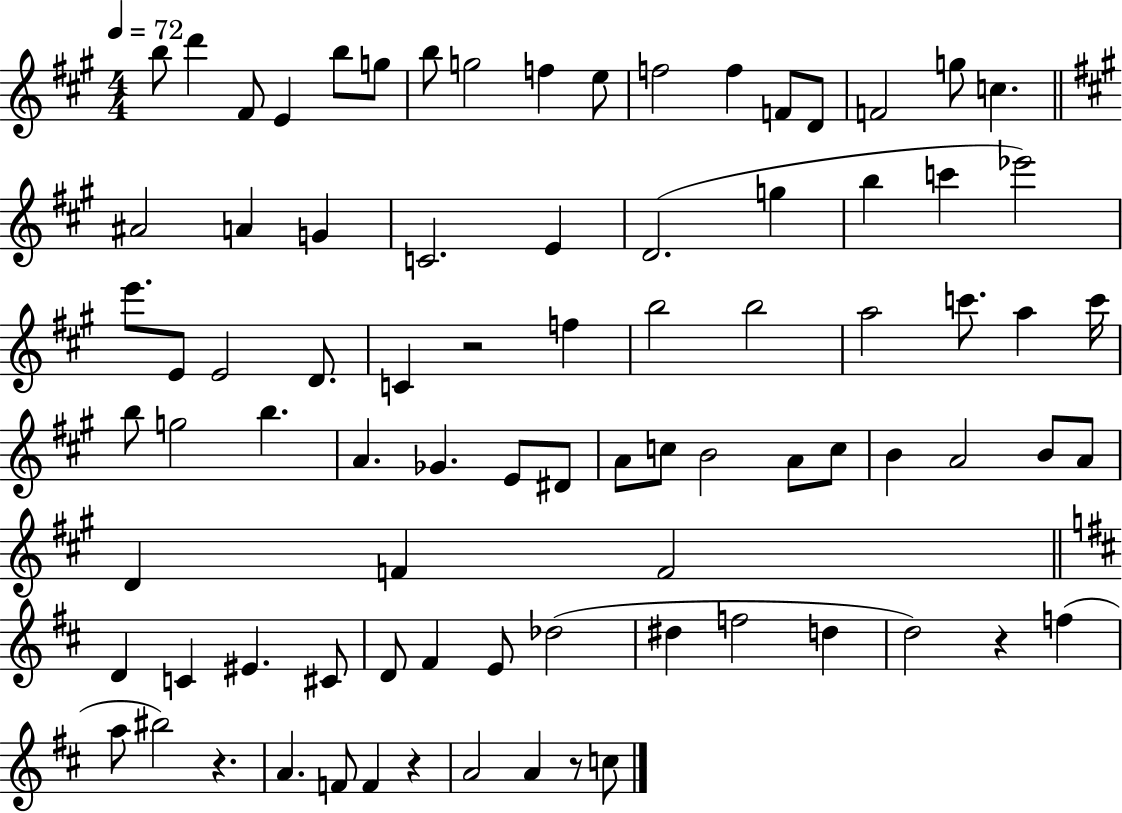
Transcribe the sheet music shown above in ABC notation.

X:1
T:
M:4/4
L:1/8
Q:1/4=72
K:A
b d'2 F E2 b =g | b =g4 =f2 e | =f4 =f2 =F D | =F4 =g =c3 ||
K:A
^A4 =A2 =G2 | =C6 E2 | (D6 =g2 | b2 =c'2 _e'4) |
e'3/2 E E4 D3/2 | =C2 z4 =f2 | b4 b4 | a4 =c'3/2 a2 =c'/2 |
b =g4 b3 | A3 _G3 E ^D | A =c B4 A =c | B2 A4 B A |
D2 =F2 =F4 ||
K:D
D2 =C2 ^E3 ^C | D F2 E (_d4 | ^d2 =f4 =d2 | d4) z2 (=f2 |
a ^b4) z3 | A3 =F =F2 z2 | A4 A2 z =c |]